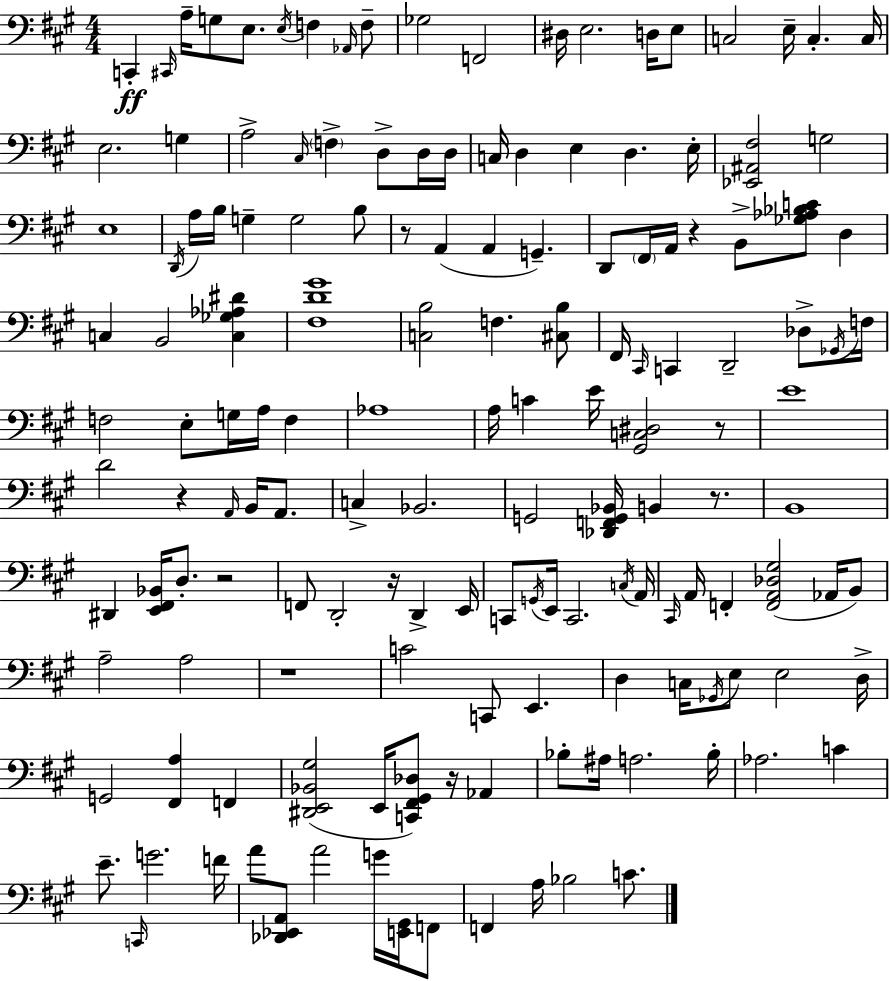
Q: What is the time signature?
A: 4/4